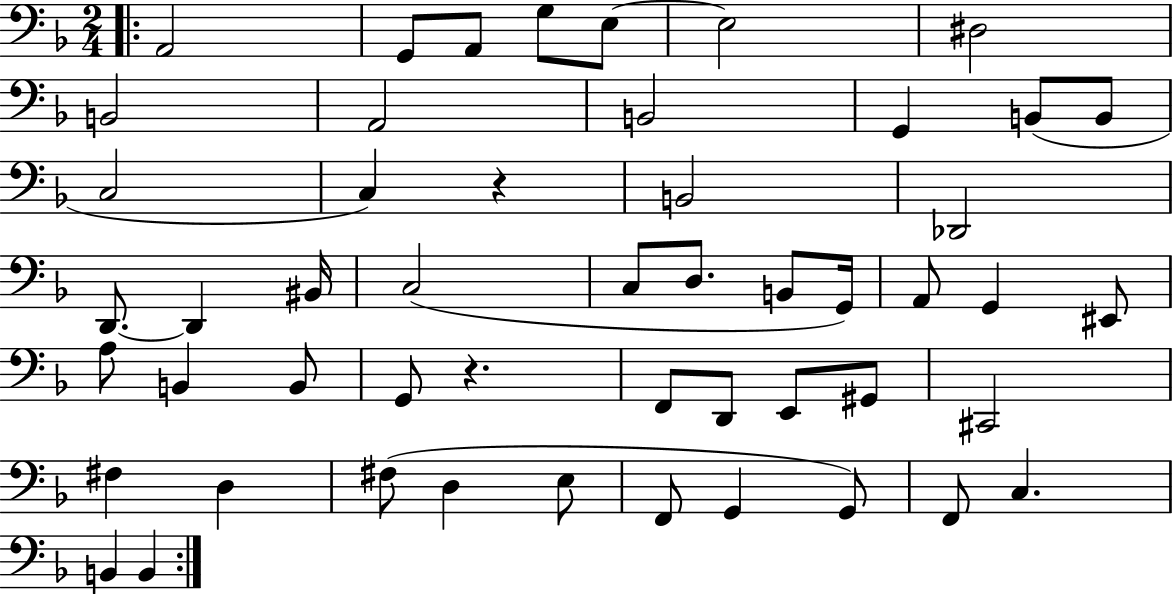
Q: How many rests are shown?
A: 2